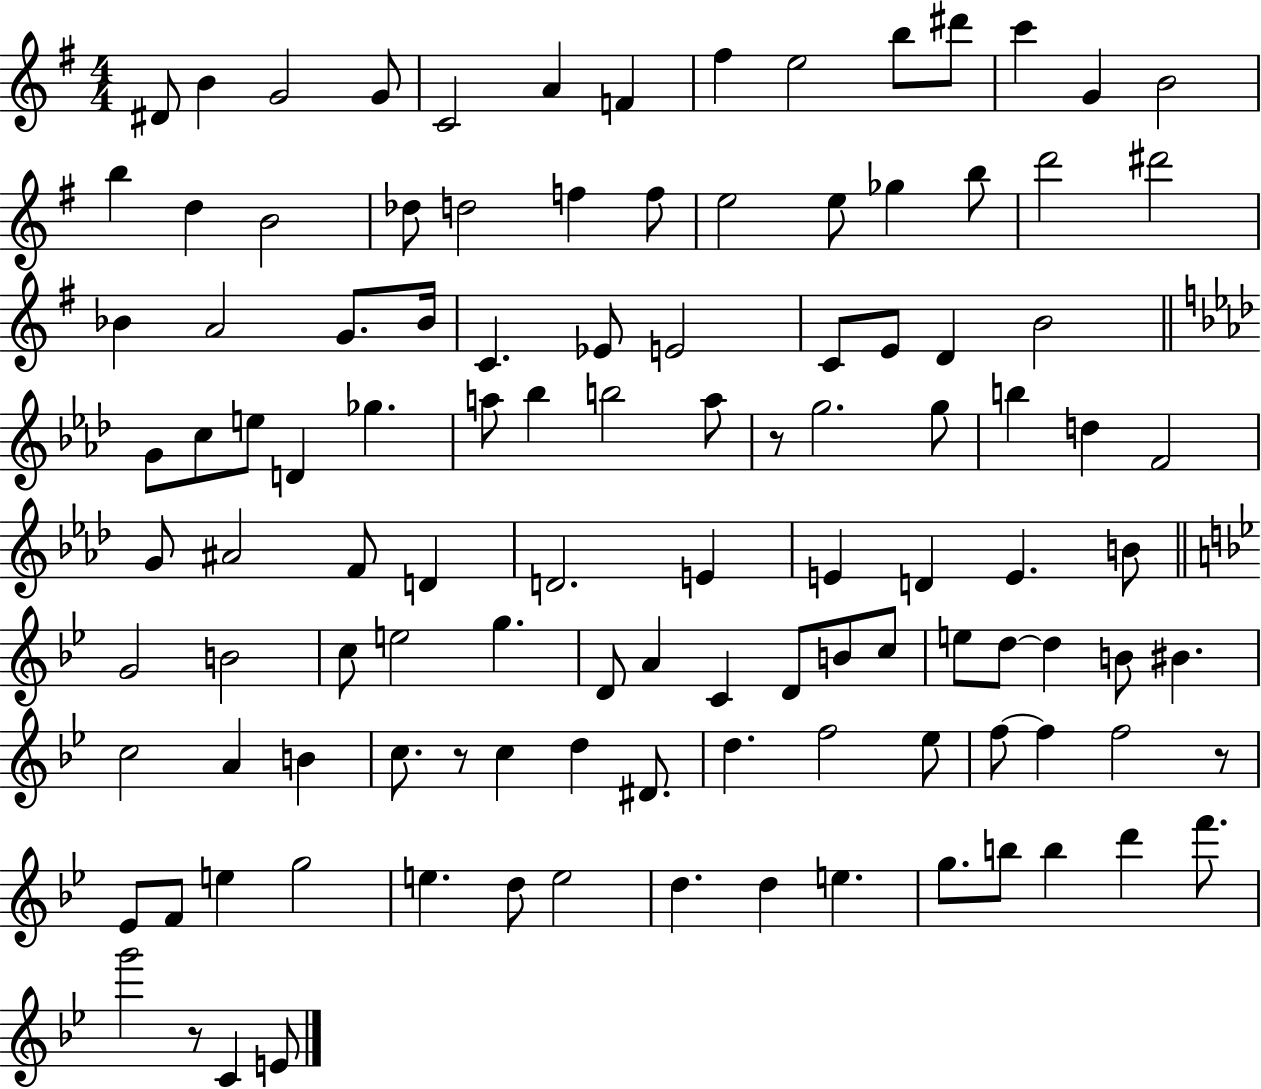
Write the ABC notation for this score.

X:1
T:
M:4/4
L:1/8
K:G
^D B2 G4 G | C4 A2 =F2 | f2 e4 b ^d' | c'2 G2 B4 |
b2 d2 B4 | _d =d4 =f2 =f | e4 e _g2 b | d'4 ^d'4 |
_B2 A4 G3/2 _B/2 | C3 _E =E4 | C E D2 B4 ||
K:Ab
G c =e =D2 _g3 | =a b2 =b4 =a | z g6 g | =b2 =d2 F4 |
G ^A4 F =D2 | =D6 =E2 | =E2 =D2 =E3 =B ||
K:Bb
G4 =B4 | c =e4 g3 | D A2 C2 D =B c | =e d- d2 =B ^B3 |
c4 A2 =B2 | c3/2 z c2 d2 ^D3/2 | d3 f4 e | f- f2 f4 z |
E F =e2 g4 | =e3 d =e4 | d3 d2 =e3 | g3/2 =b =b2 d'2 f'3/2 |
g'4 z C2 =E |]